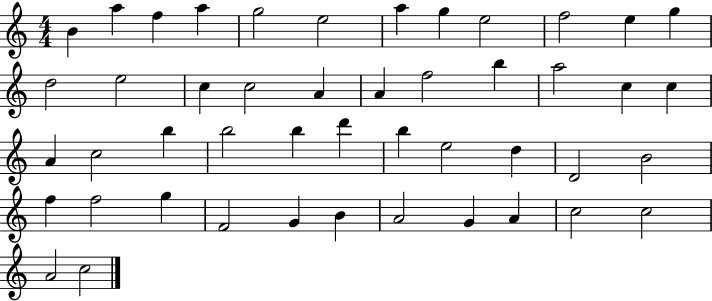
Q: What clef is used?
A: treble